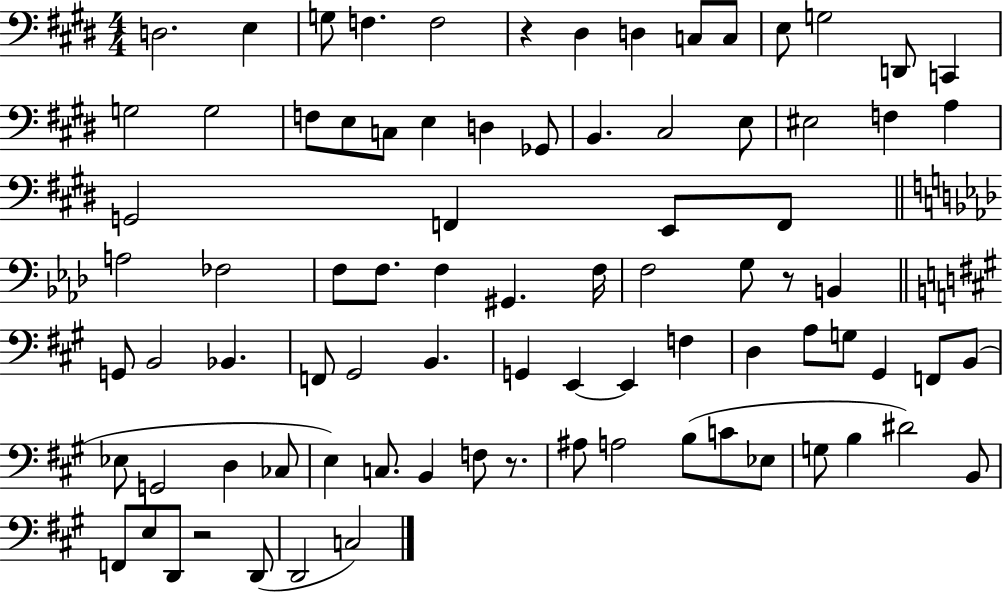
D3/h. E3/q G3/e F3/q. F3/h R/q D#3/q D3/q C3/e C3/e E3/e G3/h D2/e C2/q G3/h G3/h F3/e E3/e C3/e E3/q D3/q Gb2/e B2/q. C#3/h E3/e E#3/h F3/q A3/q G2/h F2/q E2/e F2/e A3/h Fb3/h F3/e F3/e. F3/q G#2/q. F3/s F3/h G3/e R/e B2/q G2/e B2/h Bb2/q. F2/e G#2/h B2/q. G2/q E2/q E2/q F3/q D3/q A3/e G3/e G#2/q F2/e B2/e Eb3/e G2/h D3/q Cb3/e E3/q C3/e. B2/q F3/e R/e. A#3/e A3/h B3/e C4/e Eb3/e G3/e B3/q D#4/h B2/e F2/e E3/e D2/e R/h D2/e D2/h C3/h